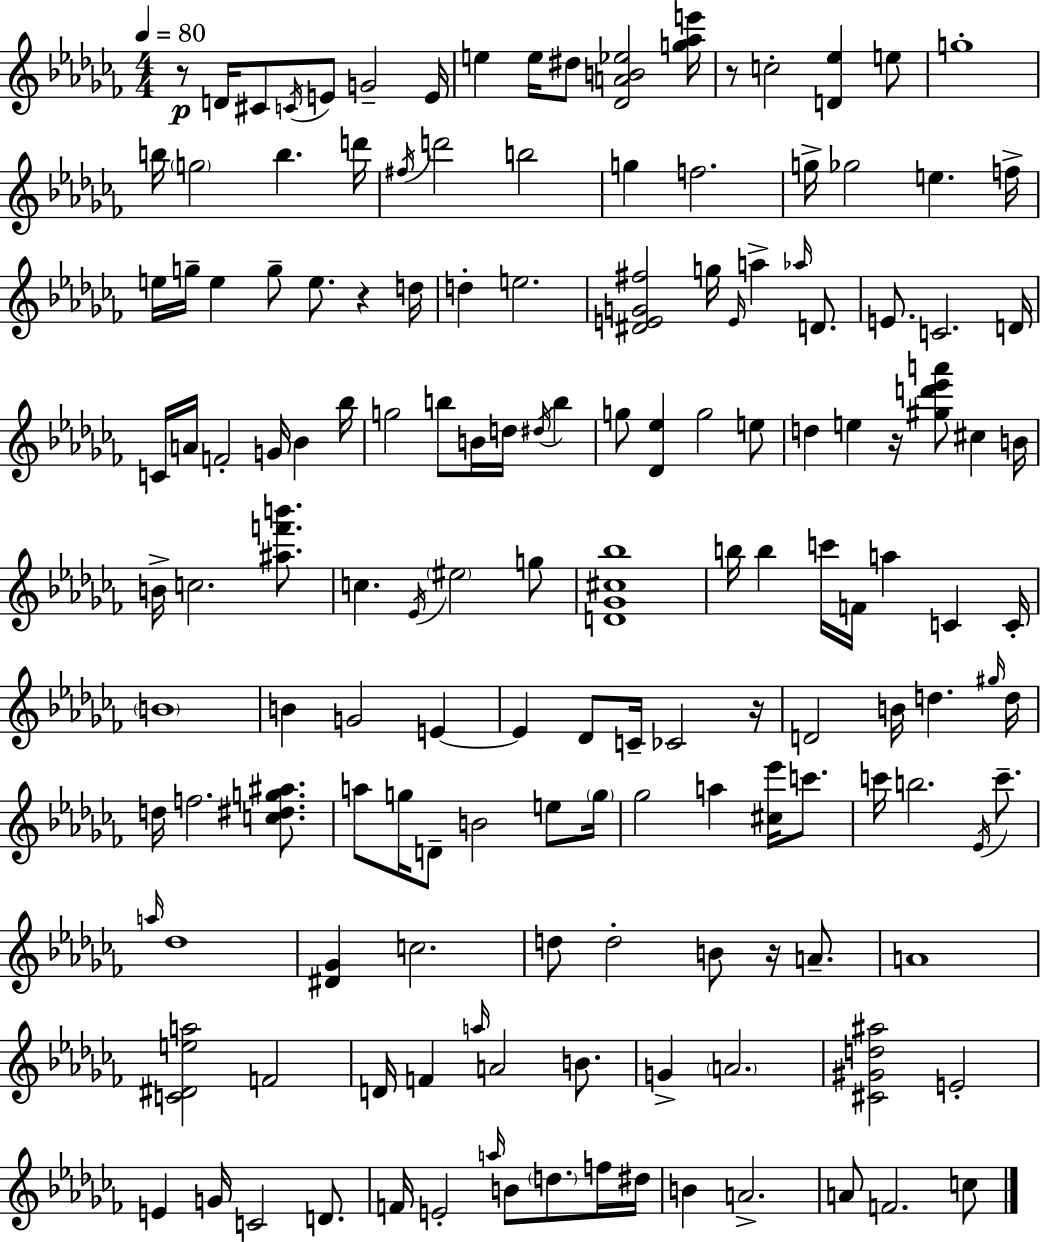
X:1
T:
M:4/4
L:1/8
Q:1/4=80
K:Abm
!p!z =D/2 ^C {/=C/2} =E !tenuto!=G4 =E/2 | =e2 =e/2 ^d [_D=A=B_e]4 [=g_a=e']/2 | z .=c4 [=De]2 =e | .=g8 |
=b/2 =g4 =b3 =d'/2 | {/^f/2} =d'4 =b4 | =g2 =f6 | !accent!=g/2 _g4 =e3 !accent!=f/2 |
=e/2 !tenuto!=g/2 =e2 !tenuto!=g =e3/2 z2 =d/2 | .=d2 =e6 | [^D=E=G^f]4 =g/2 {=E/2} !accent!=a2 {_a/2} =D3/2 | =E3/2 =C6 =D/2 |
=C/2 =A/2 .=F4 =G/2 B2 b/2 | =g4 =b =B/2 =d/2 {/^d/2} =b2 | =g [De]2 =g4 =e | =d2 =e2 z/2 [^g=d'_e'=a'] ^c2 =B/2 |
!accent!=B/2 =c6 [^a=f'=b']3/2 | =c3 {/E/2} ^e4 =g | [=DG^cb]8 | =b/2 =b2 =c'/2 =F/2 =a2 =C2 .=C/2 |
=B8 | =B2 =G4 =E2- | =E2 D !tenuto!=C/2 _C4 z/2 | =D4 =B/2 =d3 {^g/2} =d/2 |
=d/2 =f6 [=c^d=g^a]3/2 | =a =g/2 !tenuto!=D =B4 =e =g/2 | g4 =a2 [^ce']/2 =c'3/2 | =c'/2 =b6 {/E/2} !tenuto!=c'3/2 |
{=a/2} d8 | [^DG]2 =c6 | =d .=d4 =B z/2 !tenuto!=A3/2 | =A8 |
[=C^D=e=a]4 =F4 | =D/2 =F2 {=a/2} =A4 =B3/2 | !accent!=G2 =A6 | [^C^G=d^a]4 .=E4 |
=E2 =G/2 =C4 =D3/2 | =F/2 .=E4 {=a/2} =B =d3/2 =f/2 ^d/2 | =B2 !accent!=A6 | =A =F6 =c |]